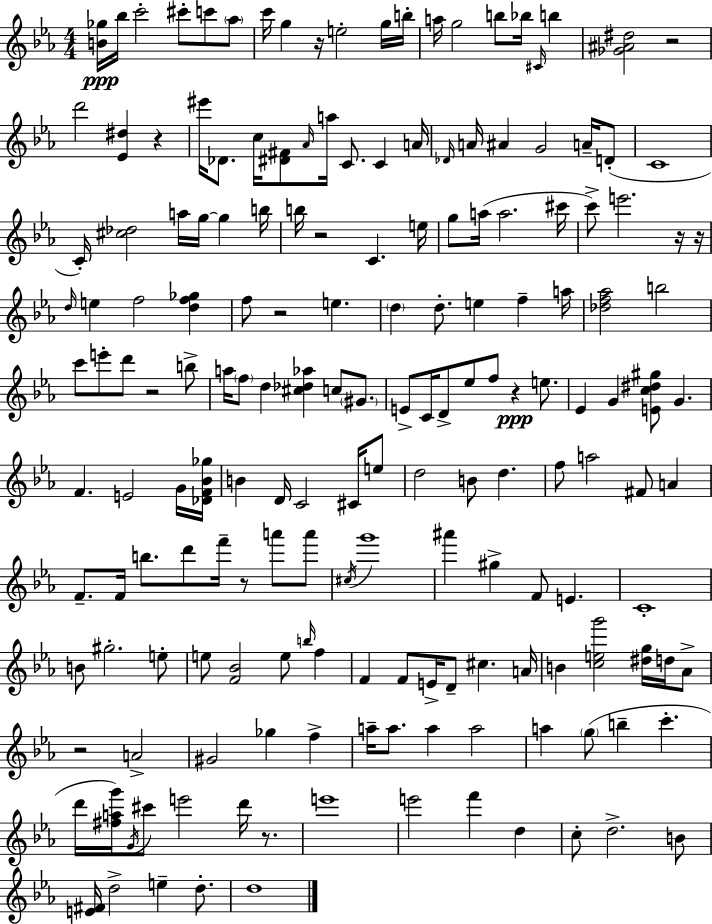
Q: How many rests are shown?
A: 12